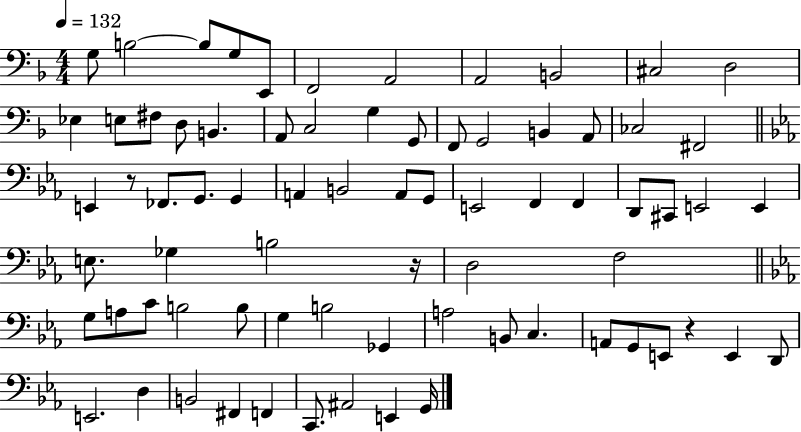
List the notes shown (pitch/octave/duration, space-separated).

G3/e B3/h B3/e G3/e E2/e F2/h A2/h A2/h B2/h C#3/h D3/h Eb3/q E3/e F#3/e D3/e B2/q. A2/e C3/h G3/q G2/e F2/e G2/h B2/q A2/e Cb3/h F#2/h E2/q R/e Fb2/e. G2/e. G2/q A2/q B2/h A2/e G2/e E2/h F2/q F2/q D2/e C#2/e E2/h E2/q E3/e. Gb3/q B3/h R/s D3/h F3/h G3/e A3/e C4/e B3/h B3/e G3/q B3/h Gb2/q A3/h B2/e C3/q. A2/e G2/e E2/e R/q E2/q D2/e E2/h. D3/q B2/h F#2/q F2/q C2/e. A#2/h E2/q G2/s